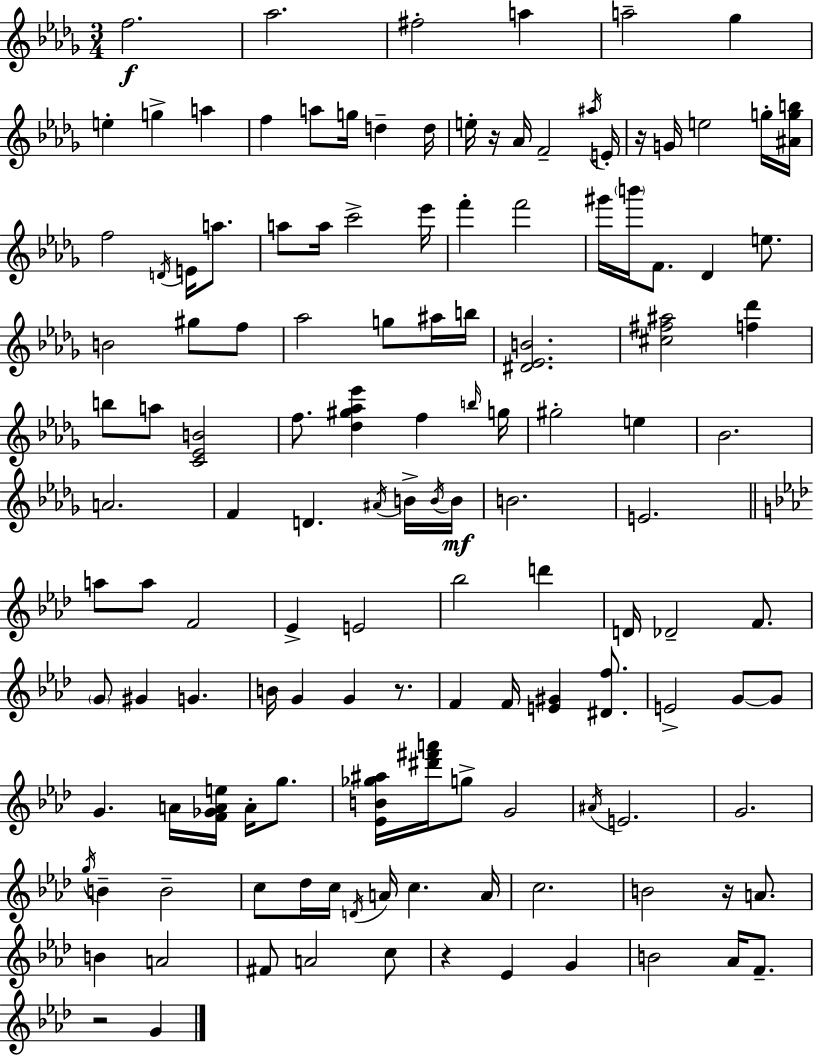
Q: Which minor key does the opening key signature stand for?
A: Bb minor